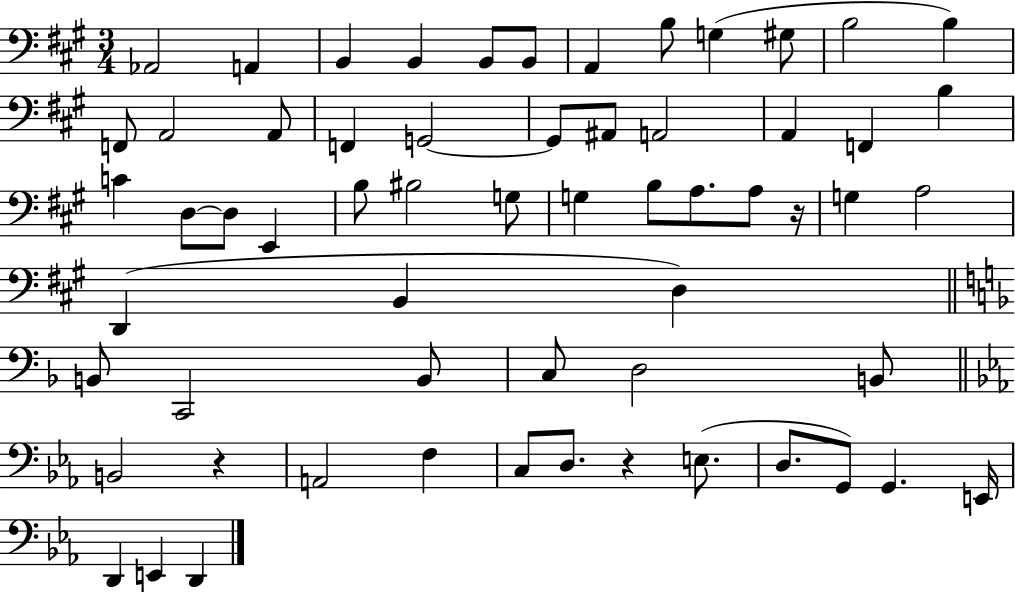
Ab2/h A2/q B2/q B2/q B2/e B2/e A2/q B3/e G3/q G#3/e B3/h B3/q F2/e A2/h A2/e F2/q G2/h G2/e A#2/e A2/h A2/q F2/q B3/q C4/q D3/e D3/e E2/q B3/e B#3/h G3/e G3/q B3/e A3/e. A3/e R/s G3/q A3/h D2/q B2/q D3/q B2/e C2/h B2/e C3/e D3/h B2/e B2/h R/q A2/h F3/q C3/e D3/e. R/q E3/e. D3/e. G2/e G2/q. E2/s D2/q E2/q D2/q